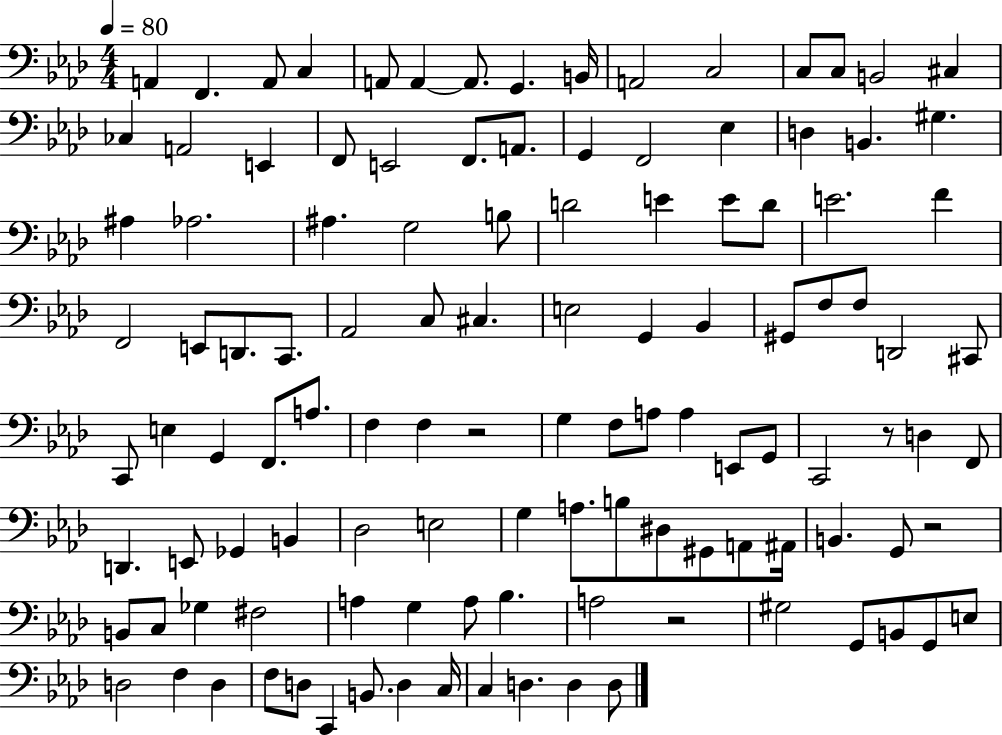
X:1
T:
M:4/4
L:1/8
Q:1/4=80
K:Ab clef=bass
=A,,2 F,,3 =A,, C,2 | =A,, =A,,2- =A,,3/2 G,,3 =B,,/2 | =A,,4 C,4 | C, C, =B,,4 ^C,2 |
_C,2 =A,,4 =E,,2 | F,, =E,,4 F,,3/2 =A,,3/2 | G,,2 F,,4 E,2 | =D,2 =B,,3 ^G,3 |
^A,2 _A,6 | ^A,3 G,4 =B, | =D4 =E2 =E =D | =E6 F2 |
F,,4 =E,, =D,,3/2 C,,3/2 | A,,4 C, ^C,3 | =E,4 G,,2 B,,2 | ^G,, F, F, =D,,4 ^C,, |
C,, =E,2 G,,2 F,,3/2 =A,3/2 | F,2 F,2 z4 | G,2 F, =A, =A,2 =E,, G,, | C,,4 z =D,2 F,, |
=D,,3 =E,, _G,,2 =B,,2 | D,4 =E,4 | G,2 =A,3/2 =B, ^D, ^G,, =A,, ^A,,/2 | =B,,3 G,, z4 |
=B,, C, _G,2 ^F,4 | =A,2 G,2 =A, B,3 | =A,4 z4 | ^G,4 =G,, =B,, =G,, =E, |
=D,4 F,2 =D,2 | F, =D, C,,2 =B,,3/2 =D,2 C,/2 | C,2 =D,3 =D,2 =D, |]